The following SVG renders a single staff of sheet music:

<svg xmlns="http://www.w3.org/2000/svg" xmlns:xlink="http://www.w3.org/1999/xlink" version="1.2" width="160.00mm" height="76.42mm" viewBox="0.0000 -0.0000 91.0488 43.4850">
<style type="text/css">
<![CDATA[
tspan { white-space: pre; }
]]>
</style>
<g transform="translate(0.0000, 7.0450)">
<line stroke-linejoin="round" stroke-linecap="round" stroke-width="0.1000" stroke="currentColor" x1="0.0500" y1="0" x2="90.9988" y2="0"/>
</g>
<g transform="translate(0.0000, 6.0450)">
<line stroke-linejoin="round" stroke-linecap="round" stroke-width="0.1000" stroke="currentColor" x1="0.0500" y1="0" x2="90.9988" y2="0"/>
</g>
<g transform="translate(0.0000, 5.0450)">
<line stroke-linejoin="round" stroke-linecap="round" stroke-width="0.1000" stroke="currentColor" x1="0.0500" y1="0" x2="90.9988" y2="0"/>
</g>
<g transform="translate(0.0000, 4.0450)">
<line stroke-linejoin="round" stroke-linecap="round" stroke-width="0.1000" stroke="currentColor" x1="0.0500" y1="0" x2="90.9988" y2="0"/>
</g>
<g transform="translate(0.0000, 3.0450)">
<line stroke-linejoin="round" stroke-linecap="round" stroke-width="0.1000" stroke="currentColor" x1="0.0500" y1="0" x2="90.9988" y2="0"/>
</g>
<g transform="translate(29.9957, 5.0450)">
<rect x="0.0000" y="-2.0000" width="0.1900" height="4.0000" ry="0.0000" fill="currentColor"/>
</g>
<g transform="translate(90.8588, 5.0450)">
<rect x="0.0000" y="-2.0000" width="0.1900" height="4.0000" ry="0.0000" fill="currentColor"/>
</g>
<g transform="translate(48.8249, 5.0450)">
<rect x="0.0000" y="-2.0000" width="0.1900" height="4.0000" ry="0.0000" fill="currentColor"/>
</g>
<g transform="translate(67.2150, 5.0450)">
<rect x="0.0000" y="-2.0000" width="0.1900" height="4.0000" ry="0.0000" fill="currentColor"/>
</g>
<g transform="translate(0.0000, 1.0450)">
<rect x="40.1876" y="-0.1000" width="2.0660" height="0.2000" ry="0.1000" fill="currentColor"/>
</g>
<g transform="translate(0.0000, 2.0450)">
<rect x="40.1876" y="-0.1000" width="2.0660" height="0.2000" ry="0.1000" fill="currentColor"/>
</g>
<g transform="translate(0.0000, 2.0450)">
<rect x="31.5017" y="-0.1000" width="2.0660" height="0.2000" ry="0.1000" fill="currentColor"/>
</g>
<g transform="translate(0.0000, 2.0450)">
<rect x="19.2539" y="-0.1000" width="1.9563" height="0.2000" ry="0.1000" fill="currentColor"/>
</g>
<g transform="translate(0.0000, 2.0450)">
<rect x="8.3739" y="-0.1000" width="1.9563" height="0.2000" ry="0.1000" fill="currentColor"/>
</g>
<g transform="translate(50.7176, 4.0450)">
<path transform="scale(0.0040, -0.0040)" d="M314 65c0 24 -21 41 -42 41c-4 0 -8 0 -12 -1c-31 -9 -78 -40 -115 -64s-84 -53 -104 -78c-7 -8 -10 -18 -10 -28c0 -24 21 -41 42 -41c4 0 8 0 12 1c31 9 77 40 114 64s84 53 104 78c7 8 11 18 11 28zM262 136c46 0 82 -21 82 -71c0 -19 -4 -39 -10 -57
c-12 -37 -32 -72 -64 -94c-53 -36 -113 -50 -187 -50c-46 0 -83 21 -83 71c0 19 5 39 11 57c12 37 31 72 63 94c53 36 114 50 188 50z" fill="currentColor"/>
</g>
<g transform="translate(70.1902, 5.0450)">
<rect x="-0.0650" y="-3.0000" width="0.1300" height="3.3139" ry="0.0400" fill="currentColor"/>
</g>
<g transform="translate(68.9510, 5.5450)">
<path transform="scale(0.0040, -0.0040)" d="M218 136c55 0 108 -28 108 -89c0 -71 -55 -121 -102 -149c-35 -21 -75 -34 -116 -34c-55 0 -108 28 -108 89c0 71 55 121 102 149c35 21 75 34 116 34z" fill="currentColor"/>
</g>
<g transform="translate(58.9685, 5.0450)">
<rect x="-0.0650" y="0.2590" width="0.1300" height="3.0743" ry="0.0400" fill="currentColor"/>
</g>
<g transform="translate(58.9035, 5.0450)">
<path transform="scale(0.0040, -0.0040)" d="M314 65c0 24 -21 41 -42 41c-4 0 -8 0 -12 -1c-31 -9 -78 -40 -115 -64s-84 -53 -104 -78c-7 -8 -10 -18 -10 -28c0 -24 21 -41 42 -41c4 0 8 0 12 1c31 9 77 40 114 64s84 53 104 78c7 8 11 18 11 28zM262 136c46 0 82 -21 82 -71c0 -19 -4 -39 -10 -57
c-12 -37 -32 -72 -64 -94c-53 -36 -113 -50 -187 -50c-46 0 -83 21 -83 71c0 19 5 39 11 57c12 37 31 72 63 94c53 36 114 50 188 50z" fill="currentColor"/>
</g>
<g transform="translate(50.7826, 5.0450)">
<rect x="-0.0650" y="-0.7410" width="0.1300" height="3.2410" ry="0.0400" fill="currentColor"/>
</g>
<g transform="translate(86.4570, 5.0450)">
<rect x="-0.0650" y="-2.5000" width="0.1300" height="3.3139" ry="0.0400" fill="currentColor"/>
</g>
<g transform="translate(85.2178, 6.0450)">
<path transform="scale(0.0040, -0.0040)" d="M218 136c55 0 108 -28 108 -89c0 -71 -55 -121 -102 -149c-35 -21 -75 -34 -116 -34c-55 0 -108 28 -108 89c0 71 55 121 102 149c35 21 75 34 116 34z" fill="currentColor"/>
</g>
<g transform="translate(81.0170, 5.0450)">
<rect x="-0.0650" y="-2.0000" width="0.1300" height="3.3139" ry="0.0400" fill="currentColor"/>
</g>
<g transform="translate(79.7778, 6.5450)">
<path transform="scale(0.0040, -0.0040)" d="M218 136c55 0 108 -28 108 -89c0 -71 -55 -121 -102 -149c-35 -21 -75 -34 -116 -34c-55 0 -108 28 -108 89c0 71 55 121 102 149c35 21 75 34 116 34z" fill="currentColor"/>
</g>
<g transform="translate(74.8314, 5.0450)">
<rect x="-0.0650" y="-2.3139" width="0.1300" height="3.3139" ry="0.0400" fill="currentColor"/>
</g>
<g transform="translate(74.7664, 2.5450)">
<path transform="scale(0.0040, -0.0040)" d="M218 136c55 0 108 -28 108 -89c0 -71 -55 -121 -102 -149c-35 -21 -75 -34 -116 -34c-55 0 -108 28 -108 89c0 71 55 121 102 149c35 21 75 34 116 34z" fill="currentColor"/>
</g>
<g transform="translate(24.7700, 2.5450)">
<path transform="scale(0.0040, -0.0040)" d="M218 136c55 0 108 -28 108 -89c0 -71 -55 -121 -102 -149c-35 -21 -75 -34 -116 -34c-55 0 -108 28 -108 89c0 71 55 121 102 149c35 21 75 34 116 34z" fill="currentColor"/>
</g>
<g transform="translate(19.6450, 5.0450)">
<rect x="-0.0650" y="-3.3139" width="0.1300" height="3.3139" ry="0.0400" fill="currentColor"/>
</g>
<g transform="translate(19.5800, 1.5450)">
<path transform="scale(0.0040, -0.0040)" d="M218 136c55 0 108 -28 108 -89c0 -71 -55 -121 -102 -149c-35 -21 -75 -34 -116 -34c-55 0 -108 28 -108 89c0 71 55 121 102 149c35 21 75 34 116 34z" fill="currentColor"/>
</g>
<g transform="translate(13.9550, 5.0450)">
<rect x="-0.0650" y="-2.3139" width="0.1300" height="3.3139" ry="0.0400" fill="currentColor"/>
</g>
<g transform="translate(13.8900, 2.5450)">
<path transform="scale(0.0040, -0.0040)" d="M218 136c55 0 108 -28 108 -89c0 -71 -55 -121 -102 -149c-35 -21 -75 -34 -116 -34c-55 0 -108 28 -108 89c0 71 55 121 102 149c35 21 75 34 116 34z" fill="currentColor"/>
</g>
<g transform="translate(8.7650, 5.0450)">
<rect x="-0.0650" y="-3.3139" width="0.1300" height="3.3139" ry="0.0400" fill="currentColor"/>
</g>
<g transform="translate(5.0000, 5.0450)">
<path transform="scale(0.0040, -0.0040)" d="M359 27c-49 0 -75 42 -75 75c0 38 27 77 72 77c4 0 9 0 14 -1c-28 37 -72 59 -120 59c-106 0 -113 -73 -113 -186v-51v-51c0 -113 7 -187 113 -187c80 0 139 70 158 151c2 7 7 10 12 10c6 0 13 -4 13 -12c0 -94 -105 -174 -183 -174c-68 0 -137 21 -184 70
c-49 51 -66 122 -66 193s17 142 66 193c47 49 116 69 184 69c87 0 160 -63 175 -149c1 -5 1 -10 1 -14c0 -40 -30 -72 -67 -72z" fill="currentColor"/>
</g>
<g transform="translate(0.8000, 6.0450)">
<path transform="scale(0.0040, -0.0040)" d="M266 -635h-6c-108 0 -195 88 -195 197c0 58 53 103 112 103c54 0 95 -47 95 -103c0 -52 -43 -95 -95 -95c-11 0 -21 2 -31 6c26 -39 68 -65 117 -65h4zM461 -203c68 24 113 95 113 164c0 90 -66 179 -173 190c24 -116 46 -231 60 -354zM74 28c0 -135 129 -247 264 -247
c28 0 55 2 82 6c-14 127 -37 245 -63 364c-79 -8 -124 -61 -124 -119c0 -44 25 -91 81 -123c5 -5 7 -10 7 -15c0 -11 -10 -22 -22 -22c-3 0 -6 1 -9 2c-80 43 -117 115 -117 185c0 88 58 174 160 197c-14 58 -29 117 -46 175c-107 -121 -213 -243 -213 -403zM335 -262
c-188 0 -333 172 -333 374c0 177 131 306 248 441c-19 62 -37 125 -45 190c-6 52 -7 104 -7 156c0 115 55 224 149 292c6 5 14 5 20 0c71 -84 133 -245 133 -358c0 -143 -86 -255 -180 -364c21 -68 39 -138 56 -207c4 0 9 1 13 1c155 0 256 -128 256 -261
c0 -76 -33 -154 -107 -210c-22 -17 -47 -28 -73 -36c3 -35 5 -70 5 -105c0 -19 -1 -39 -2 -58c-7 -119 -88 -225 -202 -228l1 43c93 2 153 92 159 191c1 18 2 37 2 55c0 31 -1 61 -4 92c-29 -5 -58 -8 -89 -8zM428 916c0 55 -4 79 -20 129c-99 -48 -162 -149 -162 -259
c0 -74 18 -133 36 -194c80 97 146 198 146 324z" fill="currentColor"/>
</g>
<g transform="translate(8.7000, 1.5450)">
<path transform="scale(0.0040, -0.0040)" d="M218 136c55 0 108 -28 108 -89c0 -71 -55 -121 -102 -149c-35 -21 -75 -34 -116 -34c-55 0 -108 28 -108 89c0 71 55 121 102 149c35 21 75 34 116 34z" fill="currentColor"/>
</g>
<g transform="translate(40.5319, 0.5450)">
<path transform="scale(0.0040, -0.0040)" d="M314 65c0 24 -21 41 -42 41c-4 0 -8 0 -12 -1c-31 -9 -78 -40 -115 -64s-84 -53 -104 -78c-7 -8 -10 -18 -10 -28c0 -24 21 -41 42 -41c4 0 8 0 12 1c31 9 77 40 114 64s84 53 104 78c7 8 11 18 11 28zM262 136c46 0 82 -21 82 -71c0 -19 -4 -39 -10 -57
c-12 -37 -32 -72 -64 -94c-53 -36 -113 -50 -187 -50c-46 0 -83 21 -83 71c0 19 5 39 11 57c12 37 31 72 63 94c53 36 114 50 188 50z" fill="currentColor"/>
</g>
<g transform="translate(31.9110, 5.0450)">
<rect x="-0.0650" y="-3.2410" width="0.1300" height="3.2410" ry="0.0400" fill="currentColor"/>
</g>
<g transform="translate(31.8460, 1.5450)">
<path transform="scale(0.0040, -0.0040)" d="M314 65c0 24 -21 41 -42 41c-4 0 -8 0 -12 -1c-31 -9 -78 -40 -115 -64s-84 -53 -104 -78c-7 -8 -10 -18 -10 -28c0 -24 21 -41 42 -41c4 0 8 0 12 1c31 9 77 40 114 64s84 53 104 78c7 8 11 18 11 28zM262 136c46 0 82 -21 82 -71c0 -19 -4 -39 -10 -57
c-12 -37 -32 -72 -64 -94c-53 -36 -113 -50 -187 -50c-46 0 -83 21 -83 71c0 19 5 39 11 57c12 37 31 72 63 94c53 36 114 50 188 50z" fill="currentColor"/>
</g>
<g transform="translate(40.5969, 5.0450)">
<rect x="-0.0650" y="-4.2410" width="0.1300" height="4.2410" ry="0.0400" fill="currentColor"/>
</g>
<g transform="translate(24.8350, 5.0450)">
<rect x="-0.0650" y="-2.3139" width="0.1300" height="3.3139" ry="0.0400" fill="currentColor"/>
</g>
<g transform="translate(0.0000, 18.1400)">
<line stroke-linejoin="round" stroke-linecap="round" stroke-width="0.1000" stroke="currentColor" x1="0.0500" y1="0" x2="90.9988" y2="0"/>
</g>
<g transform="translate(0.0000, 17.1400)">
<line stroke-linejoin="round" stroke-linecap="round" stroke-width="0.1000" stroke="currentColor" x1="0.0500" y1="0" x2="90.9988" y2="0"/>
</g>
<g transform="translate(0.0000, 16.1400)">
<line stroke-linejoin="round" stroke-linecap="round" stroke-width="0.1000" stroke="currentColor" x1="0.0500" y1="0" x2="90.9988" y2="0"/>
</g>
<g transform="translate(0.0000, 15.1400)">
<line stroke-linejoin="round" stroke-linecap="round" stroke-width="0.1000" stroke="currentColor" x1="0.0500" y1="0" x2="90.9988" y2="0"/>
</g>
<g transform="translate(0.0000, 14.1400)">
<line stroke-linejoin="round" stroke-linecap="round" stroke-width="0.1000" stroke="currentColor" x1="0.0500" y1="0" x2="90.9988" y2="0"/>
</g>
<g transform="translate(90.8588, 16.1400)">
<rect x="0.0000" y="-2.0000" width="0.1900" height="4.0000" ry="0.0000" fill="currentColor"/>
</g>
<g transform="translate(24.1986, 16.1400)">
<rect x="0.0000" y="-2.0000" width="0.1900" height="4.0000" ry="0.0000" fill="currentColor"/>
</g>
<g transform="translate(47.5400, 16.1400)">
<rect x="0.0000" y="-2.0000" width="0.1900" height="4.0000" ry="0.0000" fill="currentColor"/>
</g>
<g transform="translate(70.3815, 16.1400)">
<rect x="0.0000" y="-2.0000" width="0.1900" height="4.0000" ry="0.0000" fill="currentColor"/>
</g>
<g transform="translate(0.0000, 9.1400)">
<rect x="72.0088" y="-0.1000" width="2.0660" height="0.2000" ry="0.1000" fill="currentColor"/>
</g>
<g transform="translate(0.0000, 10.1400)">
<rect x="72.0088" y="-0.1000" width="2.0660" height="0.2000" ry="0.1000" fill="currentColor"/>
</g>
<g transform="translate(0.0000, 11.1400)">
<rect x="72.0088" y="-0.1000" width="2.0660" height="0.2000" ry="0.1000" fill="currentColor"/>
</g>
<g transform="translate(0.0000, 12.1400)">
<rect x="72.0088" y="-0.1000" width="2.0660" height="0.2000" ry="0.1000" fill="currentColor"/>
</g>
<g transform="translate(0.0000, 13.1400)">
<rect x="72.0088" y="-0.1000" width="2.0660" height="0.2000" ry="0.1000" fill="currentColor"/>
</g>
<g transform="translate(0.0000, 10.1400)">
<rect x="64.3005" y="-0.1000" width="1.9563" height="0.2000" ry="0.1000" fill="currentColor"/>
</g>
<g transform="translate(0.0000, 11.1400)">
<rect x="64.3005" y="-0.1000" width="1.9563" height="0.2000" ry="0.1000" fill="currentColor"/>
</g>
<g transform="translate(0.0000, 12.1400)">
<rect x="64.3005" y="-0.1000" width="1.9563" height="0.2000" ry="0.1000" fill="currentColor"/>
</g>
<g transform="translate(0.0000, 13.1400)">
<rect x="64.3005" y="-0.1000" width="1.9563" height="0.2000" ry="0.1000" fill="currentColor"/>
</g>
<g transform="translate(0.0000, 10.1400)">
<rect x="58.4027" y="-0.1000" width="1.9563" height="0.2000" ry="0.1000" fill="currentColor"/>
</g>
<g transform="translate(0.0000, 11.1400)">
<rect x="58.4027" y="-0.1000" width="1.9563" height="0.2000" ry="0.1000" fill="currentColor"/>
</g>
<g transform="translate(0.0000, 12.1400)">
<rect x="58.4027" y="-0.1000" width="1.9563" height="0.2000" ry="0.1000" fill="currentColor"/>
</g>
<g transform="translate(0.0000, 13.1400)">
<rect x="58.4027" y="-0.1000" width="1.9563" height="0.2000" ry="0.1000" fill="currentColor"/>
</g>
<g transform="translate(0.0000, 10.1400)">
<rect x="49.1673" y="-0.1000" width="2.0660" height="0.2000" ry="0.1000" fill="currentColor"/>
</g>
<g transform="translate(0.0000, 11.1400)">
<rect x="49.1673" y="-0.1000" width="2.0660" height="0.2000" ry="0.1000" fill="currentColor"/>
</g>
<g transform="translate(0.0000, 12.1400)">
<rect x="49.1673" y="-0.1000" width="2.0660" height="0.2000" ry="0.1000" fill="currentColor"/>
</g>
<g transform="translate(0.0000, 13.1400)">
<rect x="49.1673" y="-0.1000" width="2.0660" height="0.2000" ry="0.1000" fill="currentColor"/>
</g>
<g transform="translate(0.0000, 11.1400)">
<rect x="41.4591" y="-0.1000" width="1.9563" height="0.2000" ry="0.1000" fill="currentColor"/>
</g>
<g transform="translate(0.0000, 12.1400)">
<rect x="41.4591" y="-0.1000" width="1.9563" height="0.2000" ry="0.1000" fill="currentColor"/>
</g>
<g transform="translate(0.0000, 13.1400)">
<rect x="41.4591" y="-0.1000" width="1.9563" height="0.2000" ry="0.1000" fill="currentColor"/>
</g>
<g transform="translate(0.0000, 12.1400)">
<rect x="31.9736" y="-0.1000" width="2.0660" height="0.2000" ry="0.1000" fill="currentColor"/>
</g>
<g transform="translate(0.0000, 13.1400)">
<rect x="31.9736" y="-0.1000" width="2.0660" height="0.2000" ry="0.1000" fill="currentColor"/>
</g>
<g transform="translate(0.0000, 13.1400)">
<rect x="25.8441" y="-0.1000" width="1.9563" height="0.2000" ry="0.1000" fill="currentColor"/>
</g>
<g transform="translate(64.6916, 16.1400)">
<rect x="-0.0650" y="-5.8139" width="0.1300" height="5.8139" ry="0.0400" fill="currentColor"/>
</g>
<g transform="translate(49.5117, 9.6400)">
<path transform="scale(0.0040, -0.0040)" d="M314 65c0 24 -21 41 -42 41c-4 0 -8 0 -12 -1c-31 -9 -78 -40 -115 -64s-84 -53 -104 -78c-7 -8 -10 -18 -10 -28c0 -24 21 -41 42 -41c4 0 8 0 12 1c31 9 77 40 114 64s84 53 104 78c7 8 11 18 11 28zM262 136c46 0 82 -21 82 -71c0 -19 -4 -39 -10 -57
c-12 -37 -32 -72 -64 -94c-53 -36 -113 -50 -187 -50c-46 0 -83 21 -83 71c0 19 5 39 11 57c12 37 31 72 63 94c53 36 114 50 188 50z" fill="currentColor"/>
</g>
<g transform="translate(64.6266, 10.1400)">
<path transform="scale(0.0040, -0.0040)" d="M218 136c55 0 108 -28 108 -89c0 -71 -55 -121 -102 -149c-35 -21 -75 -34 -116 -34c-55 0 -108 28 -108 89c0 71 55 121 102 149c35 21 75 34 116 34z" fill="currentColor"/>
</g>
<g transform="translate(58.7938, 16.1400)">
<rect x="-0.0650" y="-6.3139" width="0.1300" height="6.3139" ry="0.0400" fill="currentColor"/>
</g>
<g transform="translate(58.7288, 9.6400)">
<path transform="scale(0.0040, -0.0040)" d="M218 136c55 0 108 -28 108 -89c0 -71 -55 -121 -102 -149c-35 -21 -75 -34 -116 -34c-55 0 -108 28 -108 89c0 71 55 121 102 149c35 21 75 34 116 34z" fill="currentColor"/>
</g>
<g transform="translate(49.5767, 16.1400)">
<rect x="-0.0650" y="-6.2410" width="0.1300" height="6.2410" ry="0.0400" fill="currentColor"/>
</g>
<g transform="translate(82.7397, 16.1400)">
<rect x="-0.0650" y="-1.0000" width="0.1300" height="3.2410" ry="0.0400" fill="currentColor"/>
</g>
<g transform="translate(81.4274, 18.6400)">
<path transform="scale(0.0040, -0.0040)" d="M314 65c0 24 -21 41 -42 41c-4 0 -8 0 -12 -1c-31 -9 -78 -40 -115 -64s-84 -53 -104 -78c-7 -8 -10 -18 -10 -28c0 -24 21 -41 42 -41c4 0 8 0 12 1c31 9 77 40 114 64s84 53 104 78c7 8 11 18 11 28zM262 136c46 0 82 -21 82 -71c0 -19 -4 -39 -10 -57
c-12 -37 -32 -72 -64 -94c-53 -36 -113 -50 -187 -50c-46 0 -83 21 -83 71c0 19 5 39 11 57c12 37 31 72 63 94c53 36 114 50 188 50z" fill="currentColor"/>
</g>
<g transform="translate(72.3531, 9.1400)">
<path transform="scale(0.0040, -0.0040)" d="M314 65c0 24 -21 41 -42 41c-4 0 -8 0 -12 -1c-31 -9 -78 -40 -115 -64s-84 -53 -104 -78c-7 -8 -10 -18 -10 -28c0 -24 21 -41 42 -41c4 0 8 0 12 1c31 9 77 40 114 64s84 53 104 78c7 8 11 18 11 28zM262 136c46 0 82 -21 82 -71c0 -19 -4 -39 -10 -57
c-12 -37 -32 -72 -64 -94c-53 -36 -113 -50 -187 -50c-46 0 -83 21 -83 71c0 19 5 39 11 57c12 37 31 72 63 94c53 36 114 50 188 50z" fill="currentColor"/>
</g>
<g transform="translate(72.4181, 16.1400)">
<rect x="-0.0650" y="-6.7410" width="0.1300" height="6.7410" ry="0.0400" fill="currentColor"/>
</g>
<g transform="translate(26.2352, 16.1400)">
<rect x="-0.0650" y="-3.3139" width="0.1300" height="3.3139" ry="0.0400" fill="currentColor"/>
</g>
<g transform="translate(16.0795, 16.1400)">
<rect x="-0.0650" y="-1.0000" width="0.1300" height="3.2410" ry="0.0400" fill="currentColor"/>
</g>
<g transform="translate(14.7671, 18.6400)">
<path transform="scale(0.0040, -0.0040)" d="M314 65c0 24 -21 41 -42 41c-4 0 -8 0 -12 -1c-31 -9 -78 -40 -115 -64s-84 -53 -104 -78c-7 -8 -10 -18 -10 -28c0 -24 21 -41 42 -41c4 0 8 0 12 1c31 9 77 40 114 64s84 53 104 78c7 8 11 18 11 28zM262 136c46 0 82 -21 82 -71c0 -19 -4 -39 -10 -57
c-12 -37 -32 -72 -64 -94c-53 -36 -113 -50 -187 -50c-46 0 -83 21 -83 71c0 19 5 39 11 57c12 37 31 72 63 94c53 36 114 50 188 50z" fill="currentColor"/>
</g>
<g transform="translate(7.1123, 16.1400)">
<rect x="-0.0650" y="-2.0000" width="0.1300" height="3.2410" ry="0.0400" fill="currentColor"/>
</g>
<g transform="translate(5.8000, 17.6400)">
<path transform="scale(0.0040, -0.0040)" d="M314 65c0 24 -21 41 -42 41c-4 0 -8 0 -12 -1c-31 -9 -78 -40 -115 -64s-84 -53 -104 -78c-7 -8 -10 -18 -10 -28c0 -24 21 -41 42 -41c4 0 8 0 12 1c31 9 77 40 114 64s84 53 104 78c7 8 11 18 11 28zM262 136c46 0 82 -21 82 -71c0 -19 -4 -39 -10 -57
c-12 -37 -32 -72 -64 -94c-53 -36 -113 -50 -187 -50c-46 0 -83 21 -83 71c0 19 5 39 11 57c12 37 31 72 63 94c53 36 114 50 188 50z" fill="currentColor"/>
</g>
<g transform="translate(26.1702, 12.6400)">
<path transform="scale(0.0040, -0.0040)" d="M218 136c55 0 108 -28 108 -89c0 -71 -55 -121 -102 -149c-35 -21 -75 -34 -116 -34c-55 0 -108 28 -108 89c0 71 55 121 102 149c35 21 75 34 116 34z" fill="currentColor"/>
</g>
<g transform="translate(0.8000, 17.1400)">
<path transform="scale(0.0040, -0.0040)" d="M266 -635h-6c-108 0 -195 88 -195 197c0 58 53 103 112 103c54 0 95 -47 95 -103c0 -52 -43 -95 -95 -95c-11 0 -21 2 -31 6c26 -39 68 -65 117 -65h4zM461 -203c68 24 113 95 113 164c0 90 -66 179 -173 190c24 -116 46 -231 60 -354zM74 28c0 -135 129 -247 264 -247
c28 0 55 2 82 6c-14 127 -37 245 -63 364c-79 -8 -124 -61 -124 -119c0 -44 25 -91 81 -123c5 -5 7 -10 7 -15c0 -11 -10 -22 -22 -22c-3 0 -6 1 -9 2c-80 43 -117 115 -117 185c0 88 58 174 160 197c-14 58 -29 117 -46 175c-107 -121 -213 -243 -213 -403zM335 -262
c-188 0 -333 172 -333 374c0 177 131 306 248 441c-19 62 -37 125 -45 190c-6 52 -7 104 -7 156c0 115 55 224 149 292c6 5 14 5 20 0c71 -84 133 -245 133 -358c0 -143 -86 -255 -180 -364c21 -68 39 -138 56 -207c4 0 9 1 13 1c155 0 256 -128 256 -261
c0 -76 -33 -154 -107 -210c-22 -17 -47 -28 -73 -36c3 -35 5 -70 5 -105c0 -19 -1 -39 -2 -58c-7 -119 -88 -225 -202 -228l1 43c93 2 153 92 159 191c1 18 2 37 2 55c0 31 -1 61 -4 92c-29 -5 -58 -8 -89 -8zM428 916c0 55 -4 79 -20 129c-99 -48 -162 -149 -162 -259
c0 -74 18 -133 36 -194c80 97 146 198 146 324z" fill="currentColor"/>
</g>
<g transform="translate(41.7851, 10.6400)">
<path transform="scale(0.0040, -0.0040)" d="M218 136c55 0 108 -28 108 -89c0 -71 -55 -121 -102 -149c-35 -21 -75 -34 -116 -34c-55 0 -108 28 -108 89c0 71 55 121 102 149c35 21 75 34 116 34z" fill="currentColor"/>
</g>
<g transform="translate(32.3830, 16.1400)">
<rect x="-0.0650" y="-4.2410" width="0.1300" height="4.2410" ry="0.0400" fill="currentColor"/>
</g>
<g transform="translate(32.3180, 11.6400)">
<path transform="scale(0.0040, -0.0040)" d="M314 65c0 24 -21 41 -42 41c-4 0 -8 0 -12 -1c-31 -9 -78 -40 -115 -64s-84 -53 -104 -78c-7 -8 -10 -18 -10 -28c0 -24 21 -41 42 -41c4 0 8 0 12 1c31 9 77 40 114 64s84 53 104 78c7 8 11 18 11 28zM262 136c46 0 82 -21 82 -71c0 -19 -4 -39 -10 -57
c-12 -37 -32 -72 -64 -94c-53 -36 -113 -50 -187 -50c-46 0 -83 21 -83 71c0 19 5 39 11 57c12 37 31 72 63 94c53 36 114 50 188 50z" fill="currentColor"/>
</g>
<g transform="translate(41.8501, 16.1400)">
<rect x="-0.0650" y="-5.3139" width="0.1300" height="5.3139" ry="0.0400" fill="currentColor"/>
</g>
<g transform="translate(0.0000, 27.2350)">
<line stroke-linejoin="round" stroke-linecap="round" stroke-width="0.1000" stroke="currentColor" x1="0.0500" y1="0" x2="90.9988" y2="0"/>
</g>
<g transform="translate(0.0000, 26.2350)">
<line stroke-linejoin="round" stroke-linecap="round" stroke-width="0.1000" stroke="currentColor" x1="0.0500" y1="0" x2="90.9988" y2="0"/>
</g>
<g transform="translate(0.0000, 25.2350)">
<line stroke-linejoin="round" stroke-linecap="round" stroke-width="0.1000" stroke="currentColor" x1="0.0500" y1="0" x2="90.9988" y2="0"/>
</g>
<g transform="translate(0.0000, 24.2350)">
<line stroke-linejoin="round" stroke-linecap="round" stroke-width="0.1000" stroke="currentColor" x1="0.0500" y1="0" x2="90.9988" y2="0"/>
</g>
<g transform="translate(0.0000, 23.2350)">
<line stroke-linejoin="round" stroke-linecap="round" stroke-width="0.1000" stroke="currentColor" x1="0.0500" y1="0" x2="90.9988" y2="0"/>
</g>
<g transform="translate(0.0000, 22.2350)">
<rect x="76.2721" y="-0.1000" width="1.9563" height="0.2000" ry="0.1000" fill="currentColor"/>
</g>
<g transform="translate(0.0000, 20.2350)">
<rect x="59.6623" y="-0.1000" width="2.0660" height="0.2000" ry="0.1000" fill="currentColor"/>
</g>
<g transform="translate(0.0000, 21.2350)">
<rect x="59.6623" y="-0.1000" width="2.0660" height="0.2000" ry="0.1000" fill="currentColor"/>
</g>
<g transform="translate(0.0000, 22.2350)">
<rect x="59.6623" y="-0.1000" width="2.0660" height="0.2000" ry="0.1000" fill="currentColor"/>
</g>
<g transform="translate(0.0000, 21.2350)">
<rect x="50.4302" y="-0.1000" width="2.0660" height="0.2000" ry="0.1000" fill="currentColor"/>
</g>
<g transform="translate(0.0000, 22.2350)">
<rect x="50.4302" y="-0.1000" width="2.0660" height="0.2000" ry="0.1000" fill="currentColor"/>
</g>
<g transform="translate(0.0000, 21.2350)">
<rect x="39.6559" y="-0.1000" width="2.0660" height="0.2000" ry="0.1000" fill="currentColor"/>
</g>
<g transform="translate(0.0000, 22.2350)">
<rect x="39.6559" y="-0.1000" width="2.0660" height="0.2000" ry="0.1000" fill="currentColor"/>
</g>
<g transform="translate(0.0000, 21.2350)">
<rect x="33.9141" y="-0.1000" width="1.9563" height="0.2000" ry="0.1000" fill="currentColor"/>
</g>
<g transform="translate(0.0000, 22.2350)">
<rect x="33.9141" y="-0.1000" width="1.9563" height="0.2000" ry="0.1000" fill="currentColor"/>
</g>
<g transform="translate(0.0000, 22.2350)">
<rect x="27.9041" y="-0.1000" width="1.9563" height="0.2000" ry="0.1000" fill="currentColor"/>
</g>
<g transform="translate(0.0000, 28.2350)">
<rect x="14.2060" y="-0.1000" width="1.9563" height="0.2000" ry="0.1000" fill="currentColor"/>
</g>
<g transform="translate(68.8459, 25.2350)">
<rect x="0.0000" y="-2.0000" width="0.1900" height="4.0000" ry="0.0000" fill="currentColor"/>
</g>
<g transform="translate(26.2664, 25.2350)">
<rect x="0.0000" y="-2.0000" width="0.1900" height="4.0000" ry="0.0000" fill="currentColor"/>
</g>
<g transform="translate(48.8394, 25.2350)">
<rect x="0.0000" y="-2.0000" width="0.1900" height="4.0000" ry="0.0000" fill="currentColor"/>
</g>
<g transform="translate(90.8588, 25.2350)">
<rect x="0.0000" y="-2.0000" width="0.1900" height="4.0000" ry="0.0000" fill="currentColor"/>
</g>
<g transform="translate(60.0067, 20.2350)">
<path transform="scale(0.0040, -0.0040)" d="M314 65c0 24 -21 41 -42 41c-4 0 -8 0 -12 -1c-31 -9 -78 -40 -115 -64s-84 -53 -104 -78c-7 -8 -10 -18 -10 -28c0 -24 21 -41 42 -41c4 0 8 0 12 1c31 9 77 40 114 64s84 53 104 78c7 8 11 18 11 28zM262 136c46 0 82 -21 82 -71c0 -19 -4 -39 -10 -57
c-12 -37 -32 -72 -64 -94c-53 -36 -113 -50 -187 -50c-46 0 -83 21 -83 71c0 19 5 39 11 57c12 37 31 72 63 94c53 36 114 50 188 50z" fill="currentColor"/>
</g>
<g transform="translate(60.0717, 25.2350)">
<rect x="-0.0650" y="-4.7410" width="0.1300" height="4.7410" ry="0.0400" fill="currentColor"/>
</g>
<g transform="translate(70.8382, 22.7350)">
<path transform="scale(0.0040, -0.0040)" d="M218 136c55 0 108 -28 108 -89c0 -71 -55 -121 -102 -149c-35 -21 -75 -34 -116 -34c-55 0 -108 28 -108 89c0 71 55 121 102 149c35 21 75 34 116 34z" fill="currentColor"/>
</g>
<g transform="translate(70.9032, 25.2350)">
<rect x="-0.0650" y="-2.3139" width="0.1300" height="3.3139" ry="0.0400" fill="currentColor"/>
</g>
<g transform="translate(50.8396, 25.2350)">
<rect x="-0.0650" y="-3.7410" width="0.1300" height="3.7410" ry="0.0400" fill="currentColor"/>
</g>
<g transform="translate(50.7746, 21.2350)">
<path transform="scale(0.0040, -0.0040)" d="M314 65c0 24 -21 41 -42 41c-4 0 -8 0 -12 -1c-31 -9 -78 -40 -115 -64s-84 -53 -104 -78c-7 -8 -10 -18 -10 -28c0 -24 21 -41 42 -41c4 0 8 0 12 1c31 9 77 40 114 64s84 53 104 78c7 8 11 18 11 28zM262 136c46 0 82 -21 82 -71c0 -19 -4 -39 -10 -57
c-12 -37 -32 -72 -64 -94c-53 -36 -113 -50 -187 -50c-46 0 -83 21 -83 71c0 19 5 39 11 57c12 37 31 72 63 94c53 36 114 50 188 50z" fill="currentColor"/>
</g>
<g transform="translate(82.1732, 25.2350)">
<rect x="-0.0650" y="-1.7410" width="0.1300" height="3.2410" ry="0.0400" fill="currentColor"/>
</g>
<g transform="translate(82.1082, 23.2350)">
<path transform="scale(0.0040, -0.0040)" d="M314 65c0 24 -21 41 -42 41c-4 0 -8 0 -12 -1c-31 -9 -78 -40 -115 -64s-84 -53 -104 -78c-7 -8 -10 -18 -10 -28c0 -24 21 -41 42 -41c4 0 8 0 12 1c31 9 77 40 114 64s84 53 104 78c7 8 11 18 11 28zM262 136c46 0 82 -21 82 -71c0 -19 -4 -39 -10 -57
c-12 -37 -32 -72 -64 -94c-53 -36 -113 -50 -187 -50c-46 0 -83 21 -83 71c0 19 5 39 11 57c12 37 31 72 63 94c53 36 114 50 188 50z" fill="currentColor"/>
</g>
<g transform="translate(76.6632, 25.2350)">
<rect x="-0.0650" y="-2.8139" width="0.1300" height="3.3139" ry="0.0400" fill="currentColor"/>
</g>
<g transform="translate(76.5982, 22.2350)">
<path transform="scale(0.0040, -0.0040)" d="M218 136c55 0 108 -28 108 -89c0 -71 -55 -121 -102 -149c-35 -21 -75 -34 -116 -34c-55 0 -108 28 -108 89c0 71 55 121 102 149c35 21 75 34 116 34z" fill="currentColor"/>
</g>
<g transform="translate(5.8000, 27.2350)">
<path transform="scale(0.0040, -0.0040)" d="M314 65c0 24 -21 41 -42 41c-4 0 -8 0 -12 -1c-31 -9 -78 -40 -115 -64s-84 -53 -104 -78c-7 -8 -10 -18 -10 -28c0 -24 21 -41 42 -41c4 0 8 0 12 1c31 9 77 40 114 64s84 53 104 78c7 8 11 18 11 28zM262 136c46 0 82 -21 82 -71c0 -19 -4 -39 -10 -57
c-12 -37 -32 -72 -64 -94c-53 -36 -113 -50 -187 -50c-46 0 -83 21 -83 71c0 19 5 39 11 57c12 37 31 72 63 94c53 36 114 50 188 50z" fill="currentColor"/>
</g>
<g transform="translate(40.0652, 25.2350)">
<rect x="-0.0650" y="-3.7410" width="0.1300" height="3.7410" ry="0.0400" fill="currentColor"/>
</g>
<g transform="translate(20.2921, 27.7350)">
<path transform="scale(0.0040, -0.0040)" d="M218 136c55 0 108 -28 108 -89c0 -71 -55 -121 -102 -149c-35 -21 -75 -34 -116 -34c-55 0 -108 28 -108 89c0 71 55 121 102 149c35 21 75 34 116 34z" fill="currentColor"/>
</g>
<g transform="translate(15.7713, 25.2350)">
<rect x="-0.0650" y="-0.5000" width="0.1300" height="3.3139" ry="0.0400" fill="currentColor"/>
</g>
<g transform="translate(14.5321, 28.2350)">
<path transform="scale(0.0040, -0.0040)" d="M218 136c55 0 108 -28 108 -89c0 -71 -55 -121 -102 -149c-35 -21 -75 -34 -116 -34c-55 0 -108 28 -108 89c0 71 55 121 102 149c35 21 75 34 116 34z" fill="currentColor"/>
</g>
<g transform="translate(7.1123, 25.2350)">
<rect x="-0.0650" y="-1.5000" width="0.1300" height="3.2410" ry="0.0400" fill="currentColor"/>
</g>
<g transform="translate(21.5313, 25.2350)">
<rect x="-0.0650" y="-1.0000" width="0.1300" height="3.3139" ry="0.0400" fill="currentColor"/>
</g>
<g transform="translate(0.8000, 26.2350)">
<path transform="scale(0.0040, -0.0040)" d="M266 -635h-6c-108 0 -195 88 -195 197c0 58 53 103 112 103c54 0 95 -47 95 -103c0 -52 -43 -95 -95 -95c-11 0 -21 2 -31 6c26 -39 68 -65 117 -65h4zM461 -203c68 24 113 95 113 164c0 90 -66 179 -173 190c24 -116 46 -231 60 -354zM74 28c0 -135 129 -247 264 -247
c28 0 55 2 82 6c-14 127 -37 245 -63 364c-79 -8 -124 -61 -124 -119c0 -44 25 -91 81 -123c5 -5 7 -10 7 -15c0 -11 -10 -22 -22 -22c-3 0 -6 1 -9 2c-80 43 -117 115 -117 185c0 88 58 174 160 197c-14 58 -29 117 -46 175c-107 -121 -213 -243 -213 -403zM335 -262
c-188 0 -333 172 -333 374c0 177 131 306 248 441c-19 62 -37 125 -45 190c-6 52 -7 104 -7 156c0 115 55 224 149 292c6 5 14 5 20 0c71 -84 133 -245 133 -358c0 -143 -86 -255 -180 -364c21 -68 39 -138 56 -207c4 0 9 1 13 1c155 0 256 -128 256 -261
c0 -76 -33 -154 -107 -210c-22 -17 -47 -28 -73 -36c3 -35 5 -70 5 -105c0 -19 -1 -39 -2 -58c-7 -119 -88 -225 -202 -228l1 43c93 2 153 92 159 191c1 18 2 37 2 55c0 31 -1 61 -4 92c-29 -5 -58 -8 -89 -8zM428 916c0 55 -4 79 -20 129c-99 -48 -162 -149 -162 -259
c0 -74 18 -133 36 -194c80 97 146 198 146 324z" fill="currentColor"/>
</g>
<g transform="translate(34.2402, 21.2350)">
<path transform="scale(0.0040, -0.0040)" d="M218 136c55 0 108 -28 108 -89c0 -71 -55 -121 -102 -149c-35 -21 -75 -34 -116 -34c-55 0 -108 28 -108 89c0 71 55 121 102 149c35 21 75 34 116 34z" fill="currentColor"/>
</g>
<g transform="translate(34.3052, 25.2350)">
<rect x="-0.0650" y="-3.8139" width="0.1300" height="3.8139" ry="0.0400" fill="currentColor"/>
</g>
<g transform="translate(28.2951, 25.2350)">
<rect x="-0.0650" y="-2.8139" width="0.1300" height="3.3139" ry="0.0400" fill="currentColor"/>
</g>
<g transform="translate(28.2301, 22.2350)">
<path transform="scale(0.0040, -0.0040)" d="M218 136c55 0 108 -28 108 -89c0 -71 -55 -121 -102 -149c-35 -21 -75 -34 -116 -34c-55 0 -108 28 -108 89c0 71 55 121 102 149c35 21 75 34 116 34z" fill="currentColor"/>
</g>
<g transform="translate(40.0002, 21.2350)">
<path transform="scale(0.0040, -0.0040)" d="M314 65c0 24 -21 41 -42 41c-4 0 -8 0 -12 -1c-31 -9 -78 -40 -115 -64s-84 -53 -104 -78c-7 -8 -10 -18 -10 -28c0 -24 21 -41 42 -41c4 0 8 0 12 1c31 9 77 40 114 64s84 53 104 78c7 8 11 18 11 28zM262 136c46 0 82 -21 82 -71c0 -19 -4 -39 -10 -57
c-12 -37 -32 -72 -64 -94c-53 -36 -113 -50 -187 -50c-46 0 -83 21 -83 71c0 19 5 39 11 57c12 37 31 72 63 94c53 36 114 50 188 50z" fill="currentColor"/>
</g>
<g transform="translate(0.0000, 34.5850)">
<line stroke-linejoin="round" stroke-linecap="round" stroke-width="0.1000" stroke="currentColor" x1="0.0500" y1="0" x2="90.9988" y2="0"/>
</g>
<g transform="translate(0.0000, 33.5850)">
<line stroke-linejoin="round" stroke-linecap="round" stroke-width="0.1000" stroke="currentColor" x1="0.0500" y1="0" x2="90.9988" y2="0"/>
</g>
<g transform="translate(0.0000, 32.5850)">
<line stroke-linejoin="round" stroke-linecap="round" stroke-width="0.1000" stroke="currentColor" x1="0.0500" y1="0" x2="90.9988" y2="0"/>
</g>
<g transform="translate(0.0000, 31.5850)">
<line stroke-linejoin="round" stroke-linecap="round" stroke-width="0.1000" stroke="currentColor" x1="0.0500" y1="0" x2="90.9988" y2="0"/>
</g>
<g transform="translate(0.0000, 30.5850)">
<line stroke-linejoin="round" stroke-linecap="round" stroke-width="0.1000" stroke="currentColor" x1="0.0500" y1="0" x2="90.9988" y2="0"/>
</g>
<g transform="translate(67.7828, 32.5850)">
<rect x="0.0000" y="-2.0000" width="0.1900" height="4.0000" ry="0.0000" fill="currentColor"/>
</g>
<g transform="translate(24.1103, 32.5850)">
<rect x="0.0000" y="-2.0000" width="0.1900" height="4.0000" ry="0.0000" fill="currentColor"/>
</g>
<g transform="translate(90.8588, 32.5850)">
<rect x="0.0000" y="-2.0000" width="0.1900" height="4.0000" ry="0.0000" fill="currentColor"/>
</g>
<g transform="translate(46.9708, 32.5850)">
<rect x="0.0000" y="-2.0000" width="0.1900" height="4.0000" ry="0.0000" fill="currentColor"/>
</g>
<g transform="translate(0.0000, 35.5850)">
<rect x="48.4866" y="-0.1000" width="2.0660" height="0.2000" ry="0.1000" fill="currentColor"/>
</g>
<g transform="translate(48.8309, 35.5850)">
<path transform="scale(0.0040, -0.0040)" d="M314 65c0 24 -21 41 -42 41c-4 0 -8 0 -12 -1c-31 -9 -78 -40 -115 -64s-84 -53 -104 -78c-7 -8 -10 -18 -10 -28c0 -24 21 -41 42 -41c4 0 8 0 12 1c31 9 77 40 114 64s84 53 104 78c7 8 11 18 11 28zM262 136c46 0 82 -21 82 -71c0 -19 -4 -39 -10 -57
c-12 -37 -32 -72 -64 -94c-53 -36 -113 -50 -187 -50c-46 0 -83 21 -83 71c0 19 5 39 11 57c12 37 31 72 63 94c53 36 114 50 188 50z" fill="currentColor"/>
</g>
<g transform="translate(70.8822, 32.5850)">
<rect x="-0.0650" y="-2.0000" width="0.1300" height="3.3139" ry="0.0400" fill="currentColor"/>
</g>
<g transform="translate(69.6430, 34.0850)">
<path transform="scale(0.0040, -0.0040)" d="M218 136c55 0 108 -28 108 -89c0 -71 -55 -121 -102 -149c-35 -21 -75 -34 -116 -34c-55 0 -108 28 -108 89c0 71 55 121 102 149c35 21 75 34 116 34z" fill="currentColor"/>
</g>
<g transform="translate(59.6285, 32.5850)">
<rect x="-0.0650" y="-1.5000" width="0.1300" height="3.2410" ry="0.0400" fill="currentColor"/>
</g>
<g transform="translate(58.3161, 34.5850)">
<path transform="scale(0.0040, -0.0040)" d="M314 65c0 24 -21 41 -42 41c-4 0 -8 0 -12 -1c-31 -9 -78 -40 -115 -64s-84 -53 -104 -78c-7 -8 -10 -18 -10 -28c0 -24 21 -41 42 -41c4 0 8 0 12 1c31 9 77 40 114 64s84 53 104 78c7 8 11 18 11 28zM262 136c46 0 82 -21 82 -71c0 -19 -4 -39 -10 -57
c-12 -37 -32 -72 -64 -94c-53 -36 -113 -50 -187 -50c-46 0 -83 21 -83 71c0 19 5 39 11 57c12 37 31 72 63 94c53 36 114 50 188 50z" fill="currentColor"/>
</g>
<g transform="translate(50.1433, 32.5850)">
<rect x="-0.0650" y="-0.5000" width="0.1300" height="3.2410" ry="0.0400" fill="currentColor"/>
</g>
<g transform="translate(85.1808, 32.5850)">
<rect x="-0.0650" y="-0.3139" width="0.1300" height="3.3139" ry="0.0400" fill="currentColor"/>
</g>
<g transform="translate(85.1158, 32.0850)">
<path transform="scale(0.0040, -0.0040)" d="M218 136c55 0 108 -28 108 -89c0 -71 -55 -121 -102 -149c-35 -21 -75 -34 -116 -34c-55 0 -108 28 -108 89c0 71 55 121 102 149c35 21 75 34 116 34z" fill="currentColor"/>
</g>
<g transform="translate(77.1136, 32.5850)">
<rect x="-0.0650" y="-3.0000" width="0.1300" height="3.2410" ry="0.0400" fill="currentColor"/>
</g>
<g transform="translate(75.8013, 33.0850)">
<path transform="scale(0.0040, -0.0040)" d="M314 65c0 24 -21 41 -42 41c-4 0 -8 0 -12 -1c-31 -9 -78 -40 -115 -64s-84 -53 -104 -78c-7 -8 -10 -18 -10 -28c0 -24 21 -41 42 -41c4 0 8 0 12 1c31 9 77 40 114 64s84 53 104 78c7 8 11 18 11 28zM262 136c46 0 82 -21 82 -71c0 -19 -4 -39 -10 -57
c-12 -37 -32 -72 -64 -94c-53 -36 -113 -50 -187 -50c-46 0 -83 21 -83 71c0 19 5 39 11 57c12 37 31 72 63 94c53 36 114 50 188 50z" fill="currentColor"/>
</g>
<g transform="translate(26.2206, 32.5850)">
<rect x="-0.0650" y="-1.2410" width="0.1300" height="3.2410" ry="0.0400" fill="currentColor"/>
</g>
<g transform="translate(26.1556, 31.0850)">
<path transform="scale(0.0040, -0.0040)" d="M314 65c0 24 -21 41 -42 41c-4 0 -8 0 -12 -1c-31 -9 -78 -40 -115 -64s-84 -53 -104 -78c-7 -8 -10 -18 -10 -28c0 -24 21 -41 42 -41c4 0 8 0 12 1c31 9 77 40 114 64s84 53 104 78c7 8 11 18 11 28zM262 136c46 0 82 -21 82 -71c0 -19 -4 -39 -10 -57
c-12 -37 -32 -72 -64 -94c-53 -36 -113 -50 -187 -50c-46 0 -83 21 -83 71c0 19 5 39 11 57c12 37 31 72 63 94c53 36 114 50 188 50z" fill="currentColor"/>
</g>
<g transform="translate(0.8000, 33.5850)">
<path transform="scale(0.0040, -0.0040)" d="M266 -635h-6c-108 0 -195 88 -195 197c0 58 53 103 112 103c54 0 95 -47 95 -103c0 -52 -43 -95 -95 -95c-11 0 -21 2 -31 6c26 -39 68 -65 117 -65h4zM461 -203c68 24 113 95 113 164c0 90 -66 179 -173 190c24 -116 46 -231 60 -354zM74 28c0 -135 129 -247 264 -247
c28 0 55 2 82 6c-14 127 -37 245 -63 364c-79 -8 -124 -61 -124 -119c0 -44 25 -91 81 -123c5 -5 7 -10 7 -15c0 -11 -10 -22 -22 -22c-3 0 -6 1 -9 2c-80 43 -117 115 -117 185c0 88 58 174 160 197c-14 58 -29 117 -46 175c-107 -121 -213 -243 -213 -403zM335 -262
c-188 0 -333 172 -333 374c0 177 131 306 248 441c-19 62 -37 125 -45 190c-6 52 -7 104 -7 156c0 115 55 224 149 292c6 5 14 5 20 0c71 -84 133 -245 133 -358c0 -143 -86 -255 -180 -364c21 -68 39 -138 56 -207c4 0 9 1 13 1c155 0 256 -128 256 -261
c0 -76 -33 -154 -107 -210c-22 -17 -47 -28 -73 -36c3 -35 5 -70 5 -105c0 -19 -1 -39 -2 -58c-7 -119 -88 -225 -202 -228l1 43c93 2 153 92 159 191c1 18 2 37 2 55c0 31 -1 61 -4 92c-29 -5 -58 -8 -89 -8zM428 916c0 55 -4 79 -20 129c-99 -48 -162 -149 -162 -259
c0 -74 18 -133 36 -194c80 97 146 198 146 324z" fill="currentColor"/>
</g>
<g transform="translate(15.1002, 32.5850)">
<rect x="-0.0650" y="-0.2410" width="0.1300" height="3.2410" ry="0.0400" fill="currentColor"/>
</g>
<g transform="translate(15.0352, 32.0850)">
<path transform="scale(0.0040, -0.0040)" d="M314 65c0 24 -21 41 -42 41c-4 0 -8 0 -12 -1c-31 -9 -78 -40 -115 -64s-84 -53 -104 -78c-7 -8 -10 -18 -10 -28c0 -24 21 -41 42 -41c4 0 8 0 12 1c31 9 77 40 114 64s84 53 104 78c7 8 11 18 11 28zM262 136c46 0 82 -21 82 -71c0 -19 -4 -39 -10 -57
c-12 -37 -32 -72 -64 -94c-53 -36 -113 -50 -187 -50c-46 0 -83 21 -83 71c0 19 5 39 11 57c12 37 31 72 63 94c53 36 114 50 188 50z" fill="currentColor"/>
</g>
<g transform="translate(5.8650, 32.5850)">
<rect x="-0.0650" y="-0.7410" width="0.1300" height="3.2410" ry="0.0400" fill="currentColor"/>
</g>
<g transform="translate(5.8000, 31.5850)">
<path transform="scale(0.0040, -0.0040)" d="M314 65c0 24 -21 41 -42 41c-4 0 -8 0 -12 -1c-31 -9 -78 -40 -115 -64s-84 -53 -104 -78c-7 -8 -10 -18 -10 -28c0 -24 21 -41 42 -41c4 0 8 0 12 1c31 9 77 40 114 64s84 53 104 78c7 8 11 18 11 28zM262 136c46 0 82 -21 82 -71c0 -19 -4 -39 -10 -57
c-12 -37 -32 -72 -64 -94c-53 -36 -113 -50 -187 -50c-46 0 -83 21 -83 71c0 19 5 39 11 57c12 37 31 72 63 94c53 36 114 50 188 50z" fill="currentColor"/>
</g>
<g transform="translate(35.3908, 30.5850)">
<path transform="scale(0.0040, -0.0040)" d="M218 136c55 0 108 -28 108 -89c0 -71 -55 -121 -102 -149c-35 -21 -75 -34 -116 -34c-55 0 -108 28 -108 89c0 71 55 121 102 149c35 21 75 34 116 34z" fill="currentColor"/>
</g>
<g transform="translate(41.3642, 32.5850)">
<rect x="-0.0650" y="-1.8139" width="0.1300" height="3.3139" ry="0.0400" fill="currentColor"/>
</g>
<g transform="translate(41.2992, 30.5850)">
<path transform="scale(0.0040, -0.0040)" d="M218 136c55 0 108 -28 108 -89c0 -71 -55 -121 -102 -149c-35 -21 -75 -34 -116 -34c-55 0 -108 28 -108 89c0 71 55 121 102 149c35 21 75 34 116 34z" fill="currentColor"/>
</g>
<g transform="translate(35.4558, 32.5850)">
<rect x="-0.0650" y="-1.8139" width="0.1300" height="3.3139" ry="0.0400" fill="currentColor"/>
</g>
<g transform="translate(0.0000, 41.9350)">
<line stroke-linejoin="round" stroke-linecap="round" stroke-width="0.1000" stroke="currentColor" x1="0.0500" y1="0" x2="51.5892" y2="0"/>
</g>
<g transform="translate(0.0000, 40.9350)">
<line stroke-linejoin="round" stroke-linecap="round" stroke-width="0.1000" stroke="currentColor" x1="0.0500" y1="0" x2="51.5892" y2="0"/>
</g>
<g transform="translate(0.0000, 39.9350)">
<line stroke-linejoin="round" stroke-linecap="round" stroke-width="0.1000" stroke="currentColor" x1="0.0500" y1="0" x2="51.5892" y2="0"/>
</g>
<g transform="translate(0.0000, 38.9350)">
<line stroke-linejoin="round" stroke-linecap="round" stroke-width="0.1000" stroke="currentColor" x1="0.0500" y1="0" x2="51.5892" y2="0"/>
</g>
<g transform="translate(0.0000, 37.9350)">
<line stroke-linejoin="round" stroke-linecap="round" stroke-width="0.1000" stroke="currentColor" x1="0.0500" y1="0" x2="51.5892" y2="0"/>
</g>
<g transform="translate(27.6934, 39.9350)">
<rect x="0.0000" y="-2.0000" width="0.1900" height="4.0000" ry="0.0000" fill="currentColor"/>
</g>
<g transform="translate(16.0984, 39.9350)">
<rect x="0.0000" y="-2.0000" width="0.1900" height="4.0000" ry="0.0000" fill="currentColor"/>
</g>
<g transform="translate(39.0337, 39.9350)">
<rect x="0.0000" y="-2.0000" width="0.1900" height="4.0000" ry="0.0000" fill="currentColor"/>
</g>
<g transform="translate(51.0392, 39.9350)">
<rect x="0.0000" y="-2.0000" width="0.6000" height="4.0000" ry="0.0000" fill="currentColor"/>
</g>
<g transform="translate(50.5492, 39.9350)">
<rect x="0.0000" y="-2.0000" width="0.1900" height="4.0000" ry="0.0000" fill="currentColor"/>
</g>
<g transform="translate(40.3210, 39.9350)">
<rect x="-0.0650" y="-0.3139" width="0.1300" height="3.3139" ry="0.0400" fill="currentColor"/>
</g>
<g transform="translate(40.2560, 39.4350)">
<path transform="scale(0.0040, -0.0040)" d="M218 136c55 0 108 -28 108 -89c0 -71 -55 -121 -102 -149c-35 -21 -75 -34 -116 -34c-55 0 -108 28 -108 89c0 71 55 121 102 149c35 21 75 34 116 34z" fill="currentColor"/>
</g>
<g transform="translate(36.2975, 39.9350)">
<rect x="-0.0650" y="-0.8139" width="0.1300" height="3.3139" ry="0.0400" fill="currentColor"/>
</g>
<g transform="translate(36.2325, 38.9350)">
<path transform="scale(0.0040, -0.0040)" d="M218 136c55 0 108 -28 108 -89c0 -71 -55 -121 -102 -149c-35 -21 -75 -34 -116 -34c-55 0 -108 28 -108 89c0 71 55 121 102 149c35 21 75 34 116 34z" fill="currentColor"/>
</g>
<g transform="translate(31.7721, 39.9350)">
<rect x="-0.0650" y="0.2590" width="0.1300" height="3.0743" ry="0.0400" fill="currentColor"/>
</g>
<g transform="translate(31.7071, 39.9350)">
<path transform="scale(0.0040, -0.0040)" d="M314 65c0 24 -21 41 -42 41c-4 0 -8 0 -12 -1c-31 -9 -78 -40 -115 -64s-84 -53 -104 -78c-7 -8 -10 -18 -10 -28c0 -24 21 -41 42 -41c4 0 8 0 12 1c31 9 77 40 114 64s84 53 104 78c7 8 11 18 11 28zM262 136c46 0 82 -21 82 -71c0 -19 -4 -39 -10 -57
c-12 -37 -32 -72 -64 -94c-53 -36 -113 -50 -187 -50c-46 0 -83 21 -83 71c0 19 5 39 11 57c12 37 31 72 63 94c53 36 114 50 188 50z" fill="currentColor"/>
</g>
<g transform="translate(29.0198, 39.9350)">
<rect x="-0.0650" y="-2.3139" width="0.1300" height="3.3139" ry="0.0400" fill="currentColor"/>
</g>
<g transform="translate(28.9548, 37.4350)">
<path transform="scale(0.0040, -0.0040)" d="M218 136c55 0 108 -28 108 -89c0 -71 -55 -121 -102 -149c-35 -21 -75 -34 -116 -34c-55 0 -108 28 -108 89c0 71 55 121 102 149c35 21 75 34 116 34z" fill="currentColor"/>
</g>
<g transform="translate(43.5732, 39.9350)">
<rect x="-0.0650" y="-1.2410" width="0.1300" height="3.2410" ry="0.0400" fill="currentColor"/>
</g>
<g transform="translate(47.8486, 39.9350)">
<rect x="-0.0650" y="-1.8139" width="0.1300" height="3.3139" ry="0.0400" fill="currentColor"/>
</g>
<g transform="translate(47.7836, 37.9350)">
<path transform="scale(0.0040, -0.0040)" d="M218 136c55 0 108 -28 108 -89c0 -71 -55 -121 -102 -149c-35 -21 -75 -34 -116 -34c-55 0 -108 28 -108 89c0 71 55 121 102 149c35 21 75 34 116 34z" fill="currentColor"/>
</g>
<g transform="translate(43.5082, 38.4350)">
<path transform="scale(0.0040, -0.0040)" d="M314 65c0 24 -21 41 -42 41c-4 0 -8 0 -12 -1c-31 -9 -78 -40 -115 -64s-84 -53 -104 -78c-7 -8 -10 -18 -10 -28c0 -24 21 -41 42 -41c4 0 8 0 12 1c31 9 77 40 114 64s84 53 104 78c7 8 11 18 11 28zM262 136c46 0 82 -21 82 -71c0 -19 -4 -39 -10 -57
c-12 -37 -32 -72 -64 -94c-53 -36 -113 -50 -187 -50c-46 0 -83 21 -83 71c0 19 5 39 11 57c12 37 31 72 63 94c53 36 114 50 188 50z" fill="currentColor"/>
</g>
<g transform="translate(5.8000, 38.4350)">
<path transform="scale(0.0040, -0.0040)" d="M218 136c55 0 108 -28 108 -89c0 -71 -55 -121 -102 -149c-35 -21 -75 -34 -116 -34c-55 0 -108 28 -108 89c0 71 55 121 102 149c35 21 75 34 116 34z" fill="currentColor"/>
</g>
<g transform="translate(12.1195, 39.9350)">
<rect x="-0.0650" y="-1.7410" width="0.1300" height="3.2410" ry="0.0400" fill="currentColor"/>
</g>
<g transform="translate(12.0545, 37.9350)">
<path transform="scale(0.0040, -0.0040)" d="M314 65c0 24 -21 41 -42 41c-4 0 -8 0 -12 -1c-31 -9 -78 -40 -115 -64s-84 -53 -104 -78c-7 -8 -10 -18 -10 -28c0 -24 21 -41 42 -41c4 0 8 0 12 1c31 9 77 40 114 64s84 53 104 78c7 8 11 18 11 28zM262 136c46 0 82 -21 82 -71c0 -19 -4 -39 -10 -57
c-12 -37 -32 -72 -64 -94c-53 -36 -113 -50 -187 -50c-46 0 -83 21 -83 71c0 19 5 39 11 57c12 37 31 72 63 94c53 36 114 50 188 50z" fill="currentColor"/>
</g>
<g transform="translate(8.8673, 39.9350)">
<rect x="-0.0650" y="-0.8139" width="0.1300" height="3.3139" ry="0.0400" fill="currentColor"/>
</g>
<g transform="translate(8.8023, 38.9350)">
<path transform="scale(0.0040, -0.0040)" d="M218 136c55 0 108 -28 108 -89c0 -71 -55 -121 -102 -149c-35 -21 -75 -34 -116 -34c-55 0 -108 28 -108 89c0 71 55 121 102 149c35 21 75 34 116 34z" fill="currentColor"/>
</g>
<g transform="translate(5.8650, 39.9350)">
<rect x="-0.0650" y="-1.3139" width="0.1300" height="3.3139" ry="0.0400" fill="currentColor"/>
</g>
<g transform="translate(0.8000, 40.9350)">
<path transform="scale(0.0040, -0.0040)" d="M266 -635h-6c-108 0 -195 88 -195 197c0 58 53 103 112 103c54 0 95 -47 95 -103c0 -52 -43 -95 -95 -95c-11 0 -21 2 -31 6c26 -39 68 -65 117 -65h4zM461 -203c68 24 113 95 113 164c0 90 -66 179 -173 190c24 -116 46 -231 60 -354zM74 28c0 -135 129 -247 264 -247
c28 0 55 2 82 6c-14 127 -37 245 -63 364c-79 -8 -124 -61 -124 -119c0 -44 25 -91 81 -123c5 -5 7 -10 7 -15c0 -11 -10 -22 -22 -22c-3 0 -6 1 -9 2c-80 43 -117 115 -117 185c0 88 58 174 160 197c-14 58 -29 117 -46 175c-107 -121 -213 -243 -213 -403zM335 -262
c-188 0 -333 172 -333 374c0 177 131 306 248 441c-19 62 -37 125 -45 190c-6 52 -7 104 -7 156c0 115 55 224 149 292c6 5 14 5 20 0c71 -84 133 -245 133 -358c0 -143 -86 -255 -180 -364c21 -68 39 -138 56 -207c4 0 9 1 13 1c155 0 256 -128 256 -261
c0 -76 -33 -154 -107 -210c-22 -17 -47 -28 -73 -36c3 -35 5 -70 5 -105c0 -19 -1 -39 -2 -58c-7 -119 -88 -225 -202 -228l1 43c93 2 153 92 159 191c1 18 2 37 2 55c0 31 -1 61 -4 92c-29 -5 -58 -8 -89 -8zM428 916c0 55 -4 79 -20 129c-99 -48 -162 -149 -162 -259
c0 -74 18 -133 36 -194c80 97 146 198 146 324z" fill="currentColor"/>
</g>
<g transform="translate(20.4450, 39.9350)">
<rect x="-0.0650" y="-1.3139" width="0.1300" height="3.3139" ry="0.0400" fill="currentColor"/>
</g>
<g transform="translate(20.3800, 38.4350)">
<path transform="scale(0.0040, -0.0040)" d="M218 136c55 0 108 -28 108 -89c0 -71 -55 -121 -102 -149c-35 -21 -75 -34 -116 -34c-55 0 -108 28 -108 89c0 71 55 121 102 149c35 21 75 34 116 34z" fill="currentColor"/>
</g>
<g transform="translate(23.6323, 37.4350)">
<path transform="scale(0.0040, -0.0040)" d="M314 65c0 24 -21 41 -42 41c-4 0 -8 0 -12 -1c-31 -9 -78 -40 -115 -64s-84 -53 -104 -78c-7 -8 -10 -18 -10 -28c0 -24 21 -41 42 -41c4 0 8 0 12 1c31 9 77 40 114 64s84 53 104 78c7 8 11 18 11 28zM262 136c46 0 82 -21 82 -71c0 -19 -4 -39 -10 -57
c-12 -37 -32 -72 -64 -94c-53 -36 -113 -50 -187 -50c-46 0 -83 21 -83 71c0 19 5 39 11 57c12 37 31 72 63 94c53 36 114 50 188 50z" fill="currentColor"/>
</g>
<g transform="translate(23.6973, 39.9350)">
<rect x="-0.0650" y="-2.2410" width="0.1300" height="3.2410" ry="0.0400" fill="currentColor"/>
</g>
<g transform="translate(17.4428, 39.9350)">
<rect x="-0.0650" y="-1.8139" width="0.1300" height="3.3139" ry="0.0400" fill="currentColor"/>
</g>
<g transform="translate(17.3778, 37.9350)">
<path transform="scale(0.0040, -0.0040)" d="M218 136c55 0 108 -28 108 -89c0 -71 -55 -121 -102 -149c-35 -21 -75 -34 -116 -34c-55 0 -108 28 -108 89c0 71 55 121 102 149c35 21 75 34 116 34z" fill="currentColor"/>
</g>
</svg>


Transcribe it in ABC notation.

X:1
T:
M:C
L:1/8
K:C
b2 g2 b2 g2 | b4 d'4 | d4 B4 | A2 g2 F2 G2 |
F4 D4 | b2 d'4 f'2 | a'4 a'2 g'2 | b'4 D4 |
E4 C2 D2 | a2 c'2 c'4 | c'4 e'4 | g2 a2 f4 |
d4 c4 | e4 f2 f2 | C4 E4 | F2 A4 c2 |
e2 d2 f4 | f2 e2 g4 | g2 B4 d2 | c2 e4 f2 |]